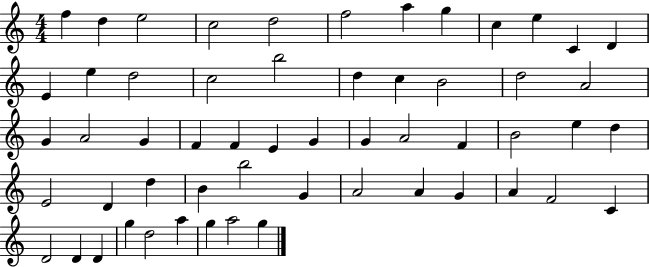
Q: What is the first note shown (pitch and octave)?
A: F5